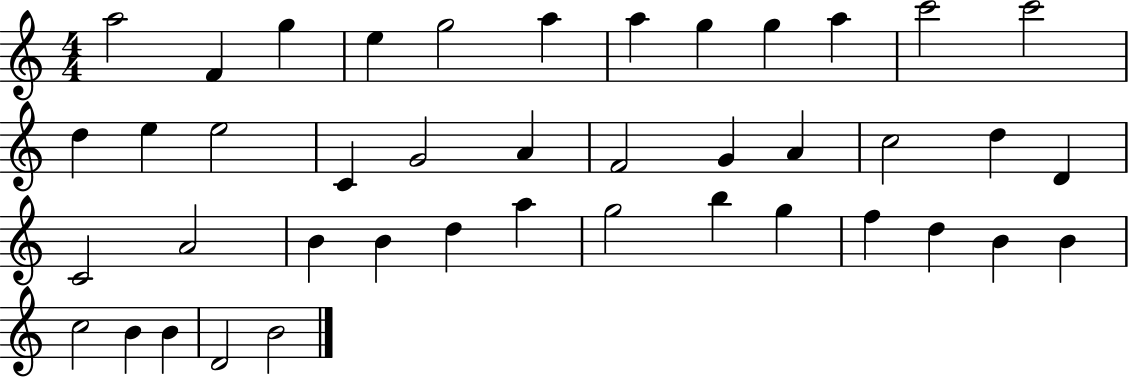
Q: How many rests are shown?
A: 0